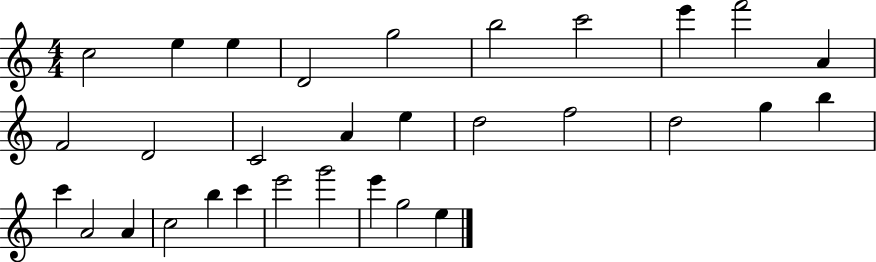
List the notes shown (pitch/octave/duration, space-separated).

C5/h E5/q E5/q D4/h G5/h B5/h C6/h E6/q F6/h A4/q F4/h D4/h C4/h A4/q E5/q D5/h F5/h D5/h G5/q B5/q C6/q A4/h A4/q C5/h B5/q C6/q E6/h G6/h E6/q G5/h E5/q